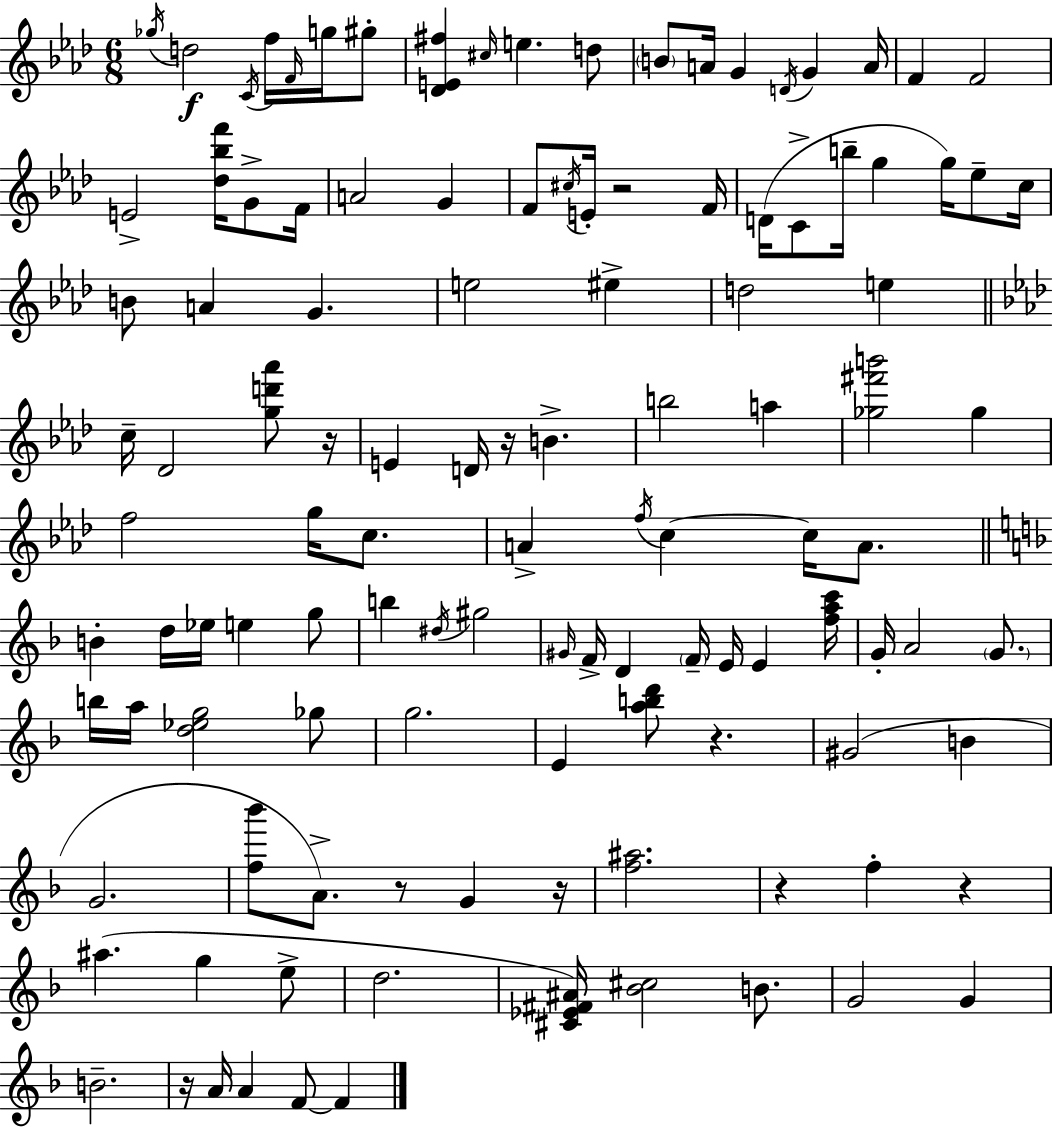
{Gb5/s} D5/h {C4/s} F5/s {F4/s} G5/s G#5/e [Db4,E4,F#5]/q {C#5/s} E5/q. D5/e B4/e A4/s G4/q {D4/s} G4/q A4/s F4/q F4/h E4/h [Db5,Bb5,F6]/s G4/e F4/s A4/h G4/q F4/e {C#5/s} E4/s R/h F4/s D4/s C4/e B5/s G5/q G5/s Eb5/e C5/s B4/e A4/q G4/q. E5/h E#5/q D5/h E5/q C5/s Db4/h [G5,D6,Ab6]/e R/s E4/q D4/s R/s B4/q. B5/h A5/q [Gb5,F#6,B6]/h Gb5/q F5/h G5/s C5/e. A4/q {F5/s} C5/q C5/s A4/e. B4/q D5/s Eb5/s E5/q G5/e B5/q {D#5/s} G#5/h {G#4/s} F4/s D4/q F4/s E4/s E4/q [F5,A5,C6]/s G4/s A4/h G4/e. B5/s A5/s [D5,Eb5,G5]/h Gb5/e G5/h. E4/q [A5,B5,D6]/e R/q. G#4/h B4/q G4/h. [F5,Bb6]/e A4/e. R/e G4/q R/s [F5,A#5]/h. R/q F5/q R/q A#5/q. G5/q E5/e D5/h. [C#4,Eb4,F#4,A#4]/s [Bb4,C#5]/h B4/e. G4/h G4/q B4/h. R/s A4/s A4/q F4/e F4/q